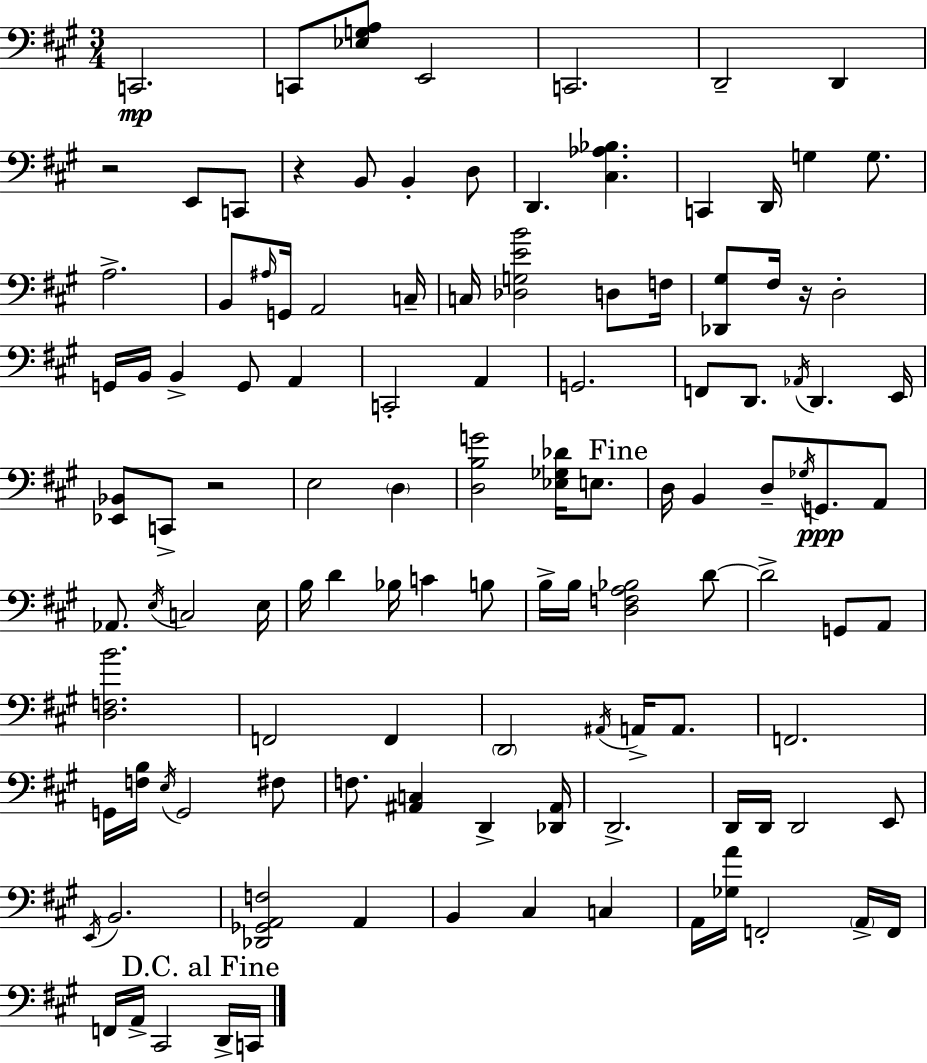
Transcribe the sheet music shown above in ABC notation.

X:1
T:
M:3/4
L:1/8
K:A clef=bass
!mp!=C,,6 | =C,, [_E,=G,A,] =E,,4 | =C,,6 | !tenuto!D,,4 D,,2 |
z4 E,, =C,, | z2 B,, .B,,2 D, | D,,3 [C,_A,_B,]3 | =C,,2 D,,/2 =G,2 =G,3/2 |
!accent!A,6 | B,, {^A,/2} =G,,/2 =A,,4 !tenuto!=C,/2 | =C,/2 [_D,=G,EB]4 =D, =F,/2 | [_D,,G,] F,/2 z/2 .=D,4 |
=G,,/2 B,,/2 !accent!B,,2 =G,, A,,2 | .=C,,4 A,,2 | =G,,6 | =F,, D,,3/2 {/_A,,/2} D,,3 E,,/2 |
[_E,,_B,,] !accent!=C,, z4 | E,4 D,2 | [D,B,=G]4 [_E,_G,_D]/2 =E,3/2 "^Fine"| D,/2 B,,2 !tenuto!D, {/_G,/2} !ppp!=G,,3/2 A,, |
_A,,3/2 {/E,/2} =C,4 E,/2 | B,/2 D2 _B,/2 =C2 =B, | !accent!B,/2 B,/2 [D,=F,A,_B,]4 D- | !accent!D4 =G,, A,, |
[D,=F,B]6 | =F,,4 =F,,2 | D,,4 {/^A,,/2} !accent!=A,,/2 =A,,3/2 | =F,,6 |
=G,,/2 [=F,B,]/2 {/E,/2} =G,,4 ^F, | =F,3/2 [^A,,=C,]2 !accent!D,,2 [_D,,^A,,]/2 | !accent!D,,6 | D,,/2 D,,/2 D,,4 E,, |
{/E,,/2} B,,6 | [_D,,_G,,A,,=F,]4 A,,2 | B,,2 C,2 =C,2 | A,,/2 [_G,A]/2 .=F,,4 !accent!A,,/2 =F,,/2 |
=F,,/2 !accent!A,,/2 C,,4 !accent!D,,/2 =C,,/2 "^D.C. al Fine"|]